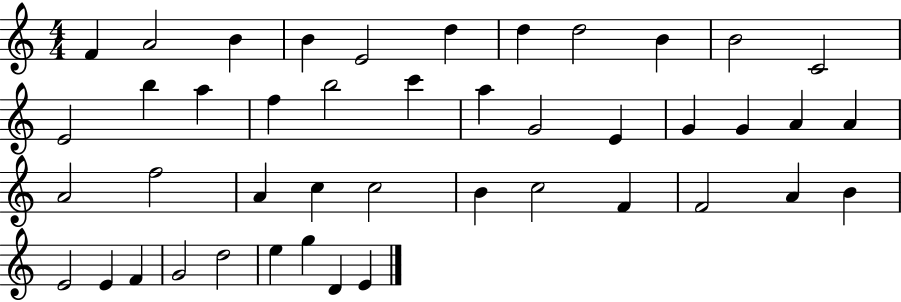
{
  \clef treble
  \numericTimeSignature
  \time 4/4
  \key c \major
  f'4 a'2 b'4 | b'4 e'2 d''4 | d''4 d''2 b'4 | b'2 c'2 | \break e'2 b''4 a''4 | f''4 b''2 c'''4 | a''4 g'2 e'4 | g'4 g'4 a'4 a'4 | \break a'2 f''2 | a'4 c''4 c''2 | b'4 c''2 f'4 | f'2 a'4 b'4 | \break e'2 e'4 f'4 | g'2 d''2 | e''4 g''4 d'4 e'4 | \bar "|."
}